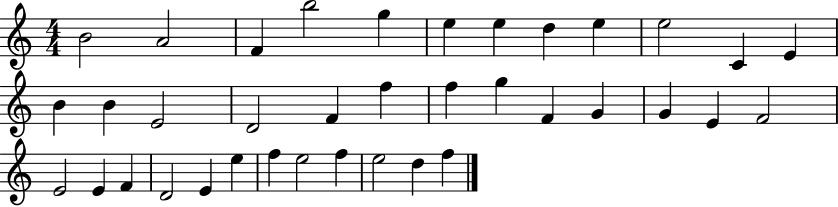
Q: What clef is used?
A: treble